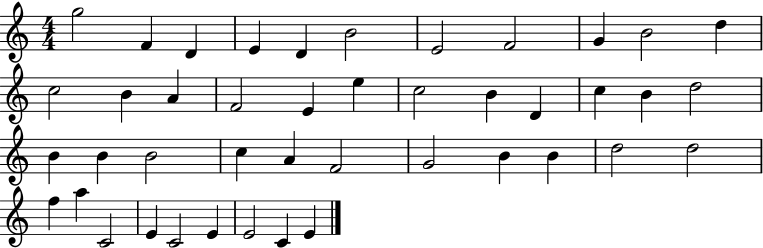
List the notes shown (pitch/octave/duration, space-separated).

G5/h F4/q D4/q E4/q D4/q B4/h E4/h F4/h G4/q B4/h D5/q C5/h B4/q A4/q F4/h E4/q E5/q C5/h B4/q D4/q C5/q B4/q D5/h B4/q B4/q B4/h C5/q A4/q F4/h G4/h B4/q B4/q D5/h D5/h F5/q A5/q C4/h E4/q C4/h E4/q E4/h C4/q E4/q